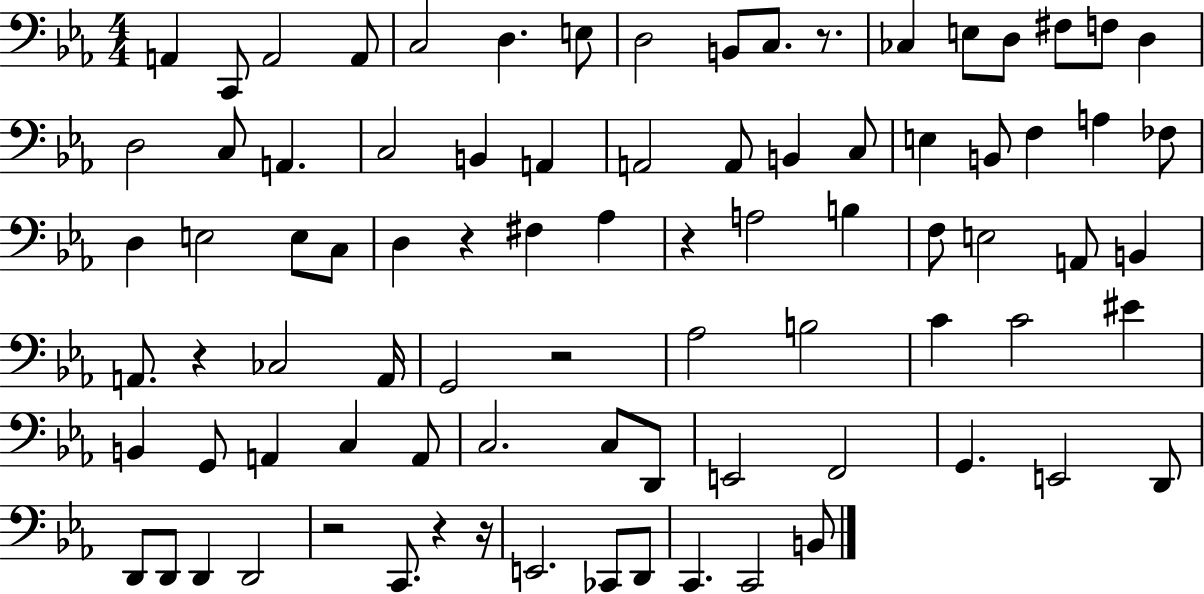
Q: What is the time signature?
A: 4/4